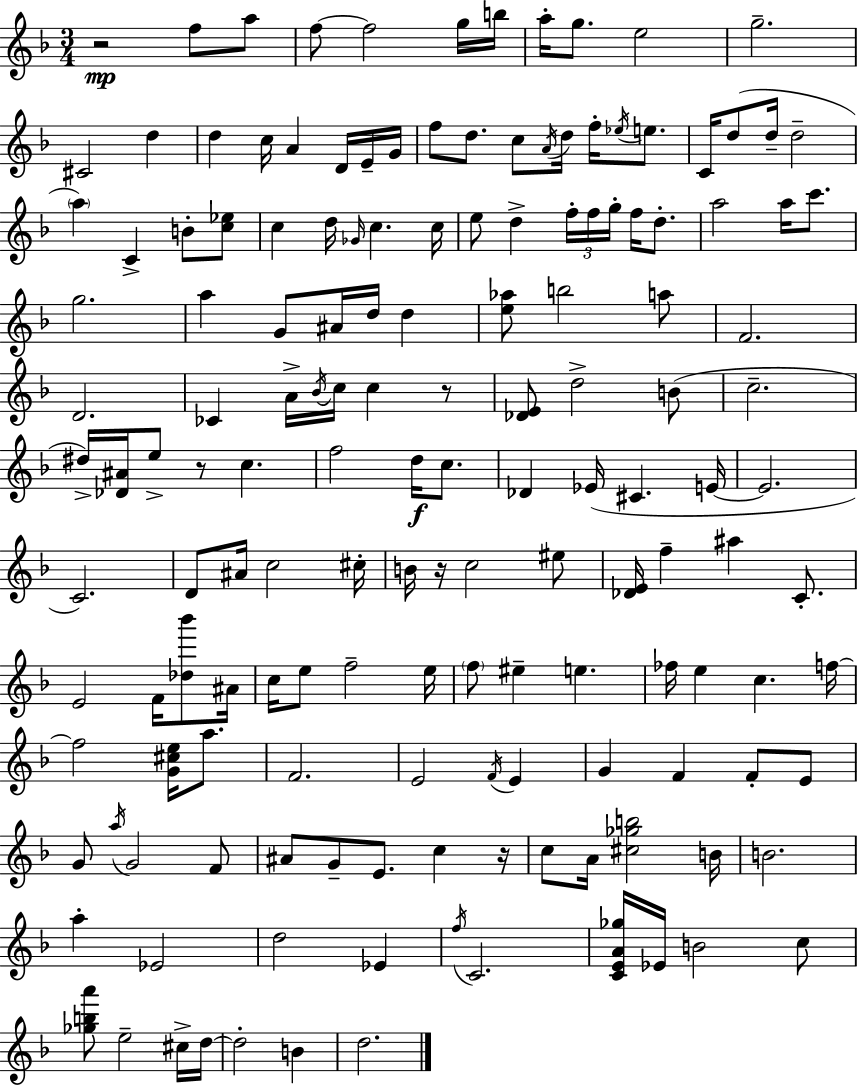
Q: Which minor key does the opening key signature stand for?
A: D minor